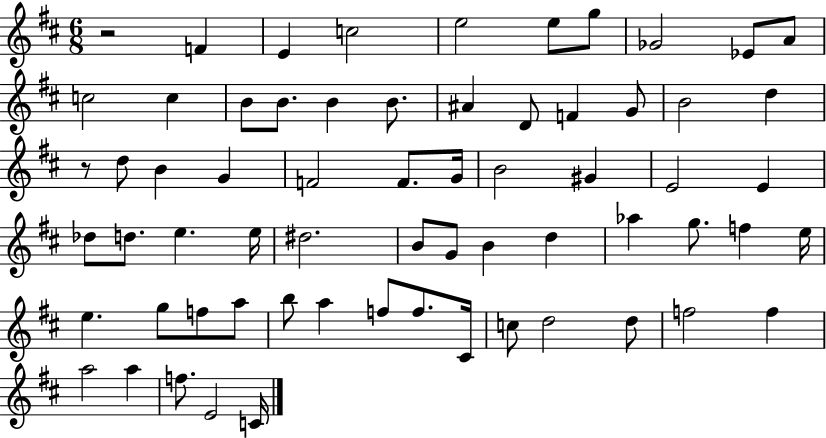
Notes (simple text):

R/h F4/q E4/q C5/h E5/h E5/e G5/e Gb4/h Eb4/e A4/e C5/h C5/q B4/e B4/e. B4/q B4/e. A#4/q D4/e F4/q G4/e B4/h D5/q R/e D5/e B4/q G4/q F4/h F4/e. G4/s B4/h G#4/q E4/h E4/q Db5/e D5/e. E5/q. E5/s D#5/h. B4/e G4/e B4/q D5/q Ab5/q G5/e. F5/q E5/s E5/q. G5/e F5/e A5/e B5/e A5/q F5/e F5/e. C#4/s C5/e D5/h D5/e F5/h F5/q A5/h A5/q F5/e. E4/h C4/s